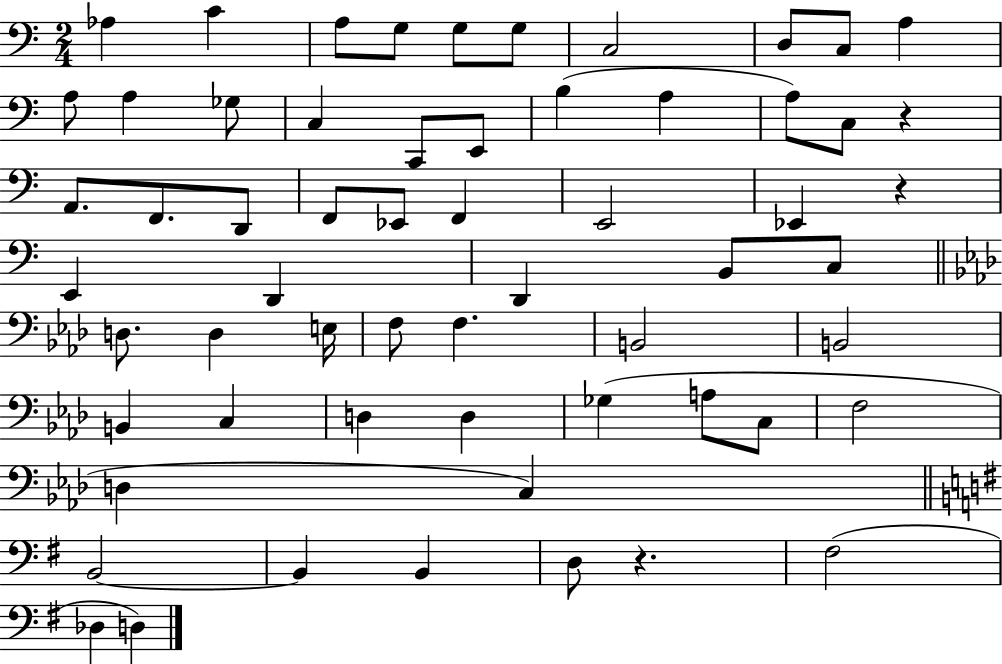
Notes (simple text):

Ab3/q C4/q A3/e G3/e G3/e G3/e C3/h D3/e C3/e A3/q A3/e A3/q Gb3/e C3/q C2/e E2/e B3/q A3/q A3/e C3/e R/q A2/e. F2/e. D2/e F2/e Eb2/e F2/q E2/h Eb2/q R/q E2/q D2/q D2/q B2/e C3/e D3/e. D3/q E3/s F3/e F3/q. B2/h B2/h B2/q C3/q D3/q D3/q Gb3/q A3/e C3/e F3/h D3/q C3/q B2/h B2/q B2/q D3/e R/q. F#3/h Db3/q D3/q